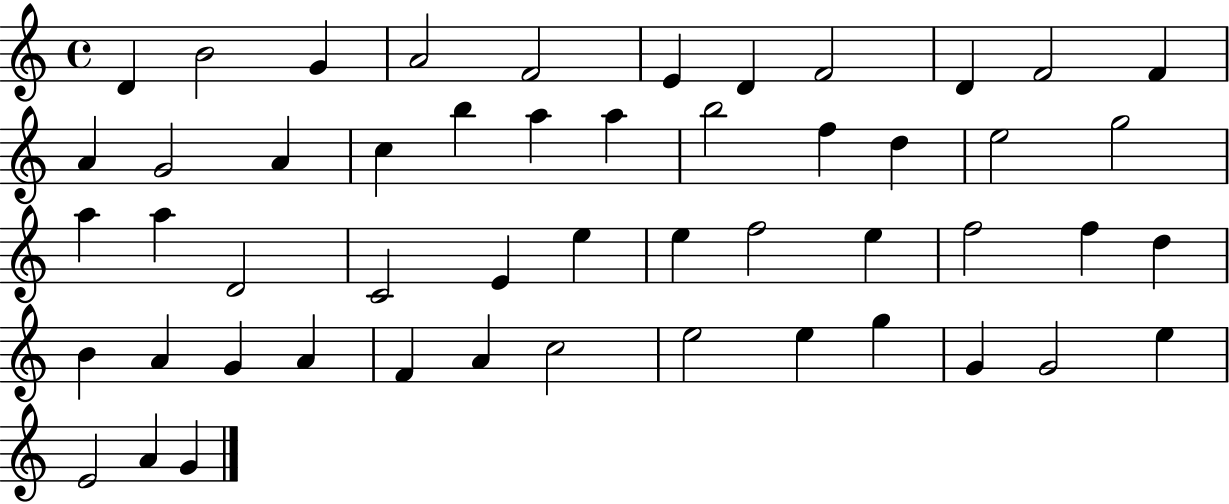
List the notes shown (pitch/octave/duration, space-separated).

D4/q B4/h G4/q A4/h F4/h E4/q D4/q F4/h D4/q F4/h F4/q A4/q G4/h A4/q C5/q B5/q A5/q A5/q B5/h F5/q D5/q E5/h G5/h A5/q A5/q D4/h C4/h E4/q E5/q E5/q F5/h E5/q F5/h F5/q D5/q B4/q A4/q G4/q A4/q F4/q A4/q C5/h E5/h E5/q G5/q G4/q G4/h E5/q E4/h A4/q G4/q